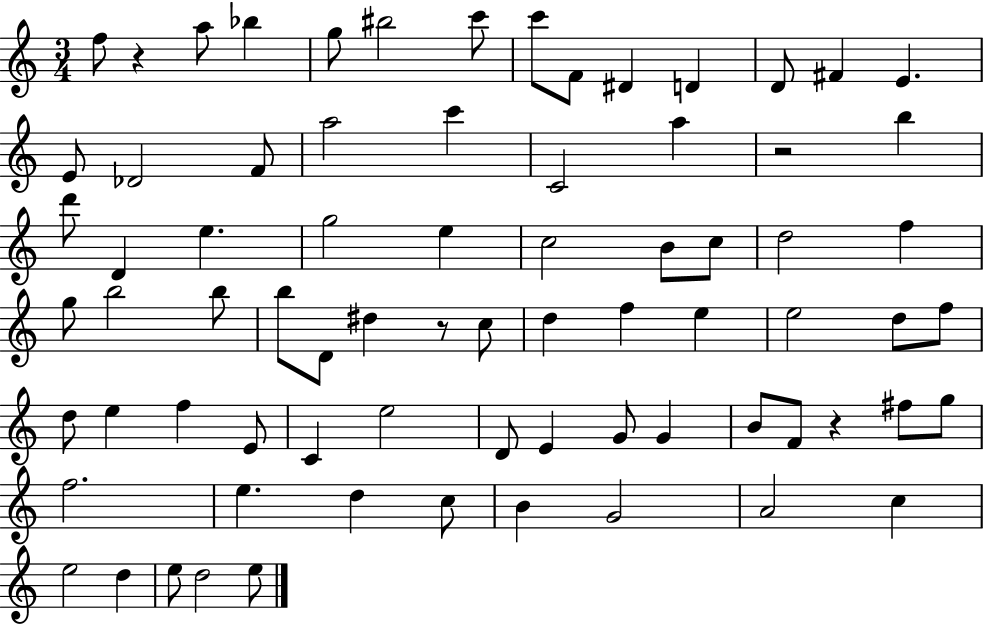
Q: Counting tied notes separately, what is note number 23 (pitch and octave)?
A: D4